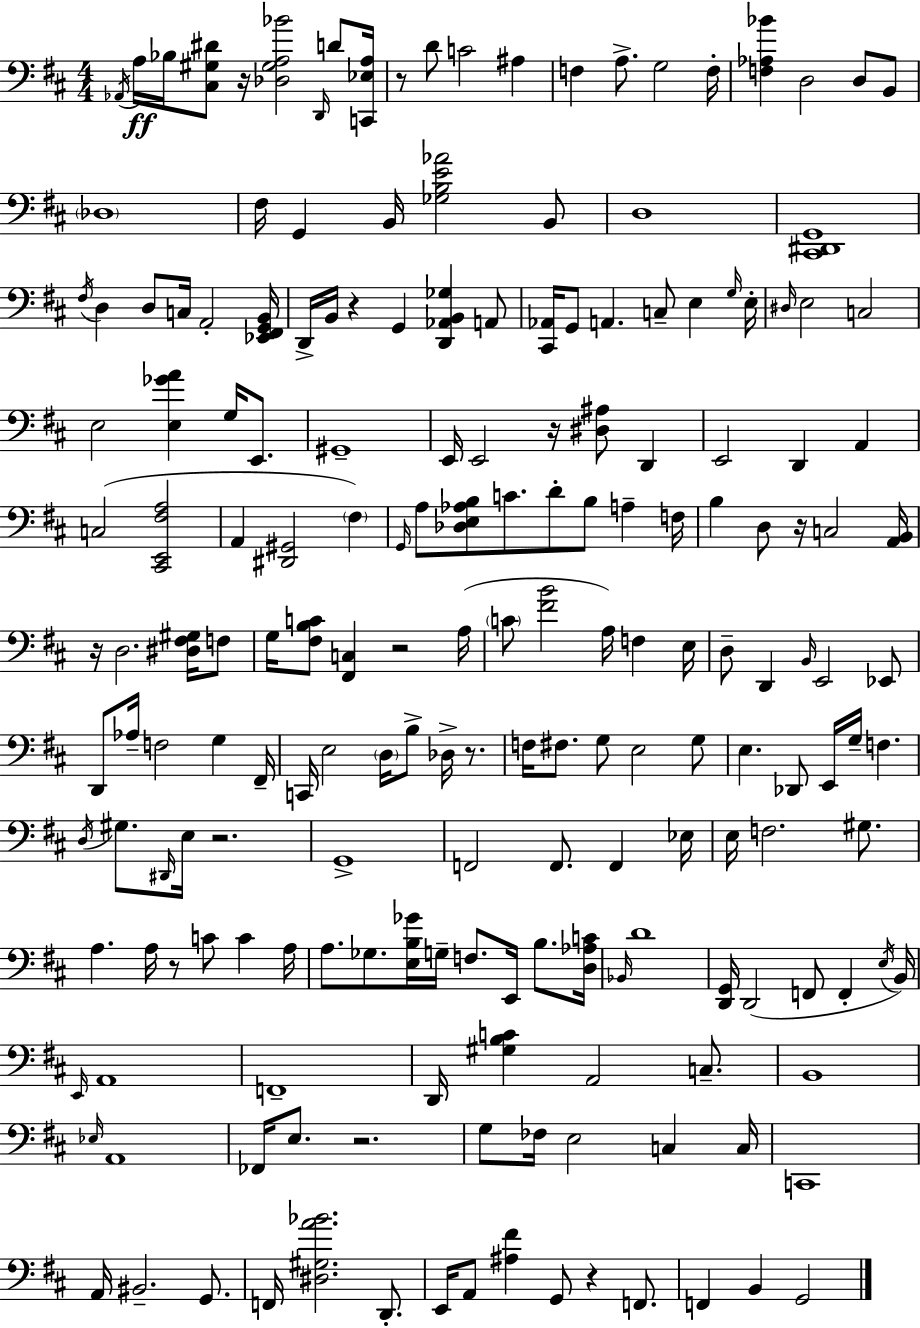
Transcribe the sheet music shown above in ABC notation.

X:1
T:
M:4/4
L:1/8
K:D clef=bass
{/_A,,/2} !ff!=A,/2 _B,/2 [C,^G,^D] z/2 [_D,^G,=A,_B]4 {=D,,/2} =D [=C,,_E,=A,]/2 | z D =C4 ^A,2 | =F,2 !accent!A,3/2 G,4 .=F,/2 | [=F,_A,_B]2 D,4 D, =B,, |
_D,8 | F,/2 G,,2 B,,/2 [_G,B,E_A]4 B,, | D,8 | [C,,^D,,G,,]8 |
{/F,/2} D,2 D, =C,/2 .A,,4 [_E,,F,,G,,B,,]/2 | !accent!D,,/2 B,,/2 z2 G,,2 [D,,_A,,B,,_G,]2 =A,, | [C,,_A,,]/2 G,, =A,,3 !tenuto!=C, E,2 {G,/2} .E,/2 | {^D,/2} E,4 =C,4 |
E,4 [E,_GA]2 =G,/2 E,,3/2 | !tenuto!^G,,8 | E,,/2 E,,4 z/2 [^D,^A,] =D,,2 | E,,4 D,,2 A,,2 |
(=C,4 [^C,,E,,F,A,]4 | A,,2 [^D,,^G,,]4 F,2) | {G,,/2} A, [_D,E,_A,B,] =C3/2 .=D B, !tenuto!=A,2 =F,/2 | B,2 D, z/2 =C,4 [A,,B,,]/2 |
z/2 D,6 [^D,F,^G,]/2 =F, | G,/2 [F,B,=C] [F,,=C,]2 z4 (A,/2 | =C [FB]4 A,/2) =F,2 E,/2 | !tenuto!D, D,,2 {B,,/2} E,,4 _E,, |
D,, !tenuto!_A,/2 =F,4 G,2 !tenuto!^F,,/2 | =C,,/2 E,4 D,/2 !accent!B, !accent!_D,/2 z3/2 | =F,/2 ^F,3/2 G, E,4 G, | E,3 _D,, E,,/2 !tenuto!G,/2 =F,3 |
{/D,/2} ^G,3/2 {^D,,/2} E,/2 z6 | !accent!G,,8 | =F,,4 =F,,3/2 =F,,2 _E,/2 | E,/2 =F,6 ^G,3/2 |
A,3 A,/2 z =C =C2 A,/2 | A,3/2 _G,3/2 [E,B,_G]/2 !tenuto!=G,/2 =F,3/2 E,,/2 B,3/2 [D,_A,=C]/2 | {_B,,/2} D8 | [D,,G,,]/2 (D,,4 =F,, .=F,,2 {/E,/2} B,,/2) |
{E,,/2} A,,8 | !tenuto!=F,,8 | D,,/2 [^G,B,=C]2 A,,4 !tenuto!=C,3/2 | B,,8 |
{_E,/2} A,,8 | _F,,/2 E,3/2 z6 | G, _F,/2 E,4 =C,2 =C,/2 | =C,,8 |
A,,/2 !tenuto!^B,,6 G,,3/2 | =F,,/2 [^D,^G,A_B]6 .=D,,3/2 | E,,/2 A,, [^A,F]2 G,, z2 =F,,3/2 | =F,,2 B,,2 G,,4 |]